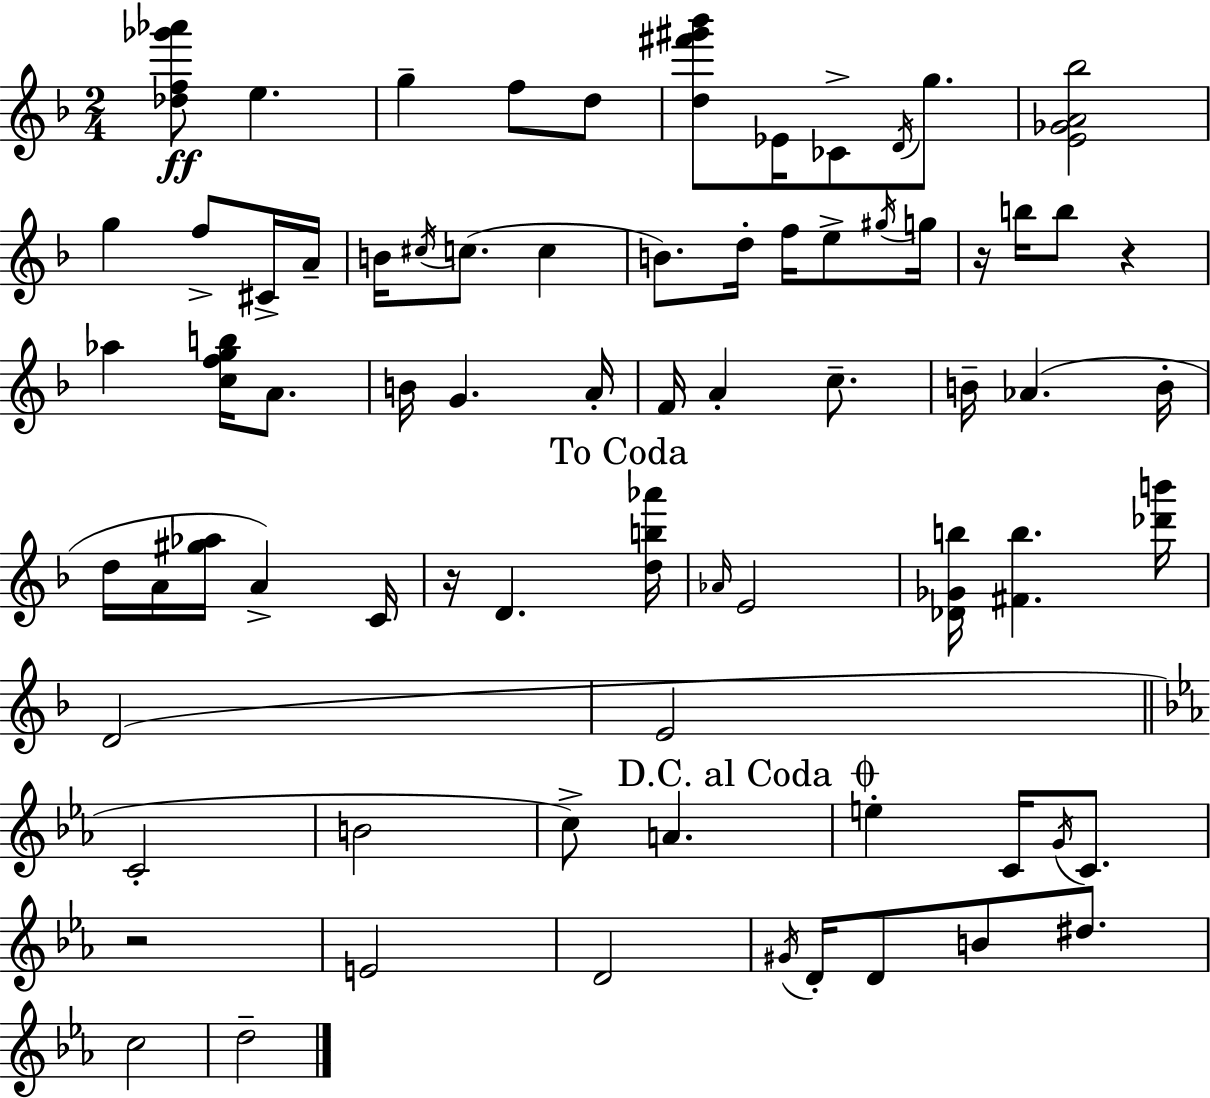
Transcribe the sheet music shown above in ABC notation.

X:1
T:
M:2/4
L:1/8
K:F
!ff![_df_g'_a'] e3 | !tenuto!g2 f d | [d^f'^g'b'] _E/2 !accent!_C {/D/2} =g3/2 | [E_GAb]4 |
g2 !accent!f !accent!^C/2 !tenuto!A/2 | =B/2 {/^c/2} (=c3/2 =c2 | =B3/2) .d/2 f/2 !accent!e {/^g/2} =g/2 | z/2 =b/2 =b z2 |
_a2 [cfg=b]/2 =A3/2 | =B/2 G3 .A/2 | F/2 .A2 !tenuto!c3/2 | !tenuto!=B/2 (_A3 .=B/2 |
d/2 A/2 [^g_a]/2 !accent!=A2) C/2 | z/2 D3 [d=b_a']/2 "^To Coda"| {_A/2} E4 | [_D_G=b]/2 [^F=b]3 [_d'=b']/2 |
(D4 | E4 ||
K:Eb
.C4 | =B4 | !accent!c) =A3 "^D.C. al Coda"| !coda!.=e2 C/2 {/G/2} C3/2 |
z4 | =E4 | D4 | {/^G/2} .D/2 D =B ^d3/2 |
c4 | !tenuto!d4 |]